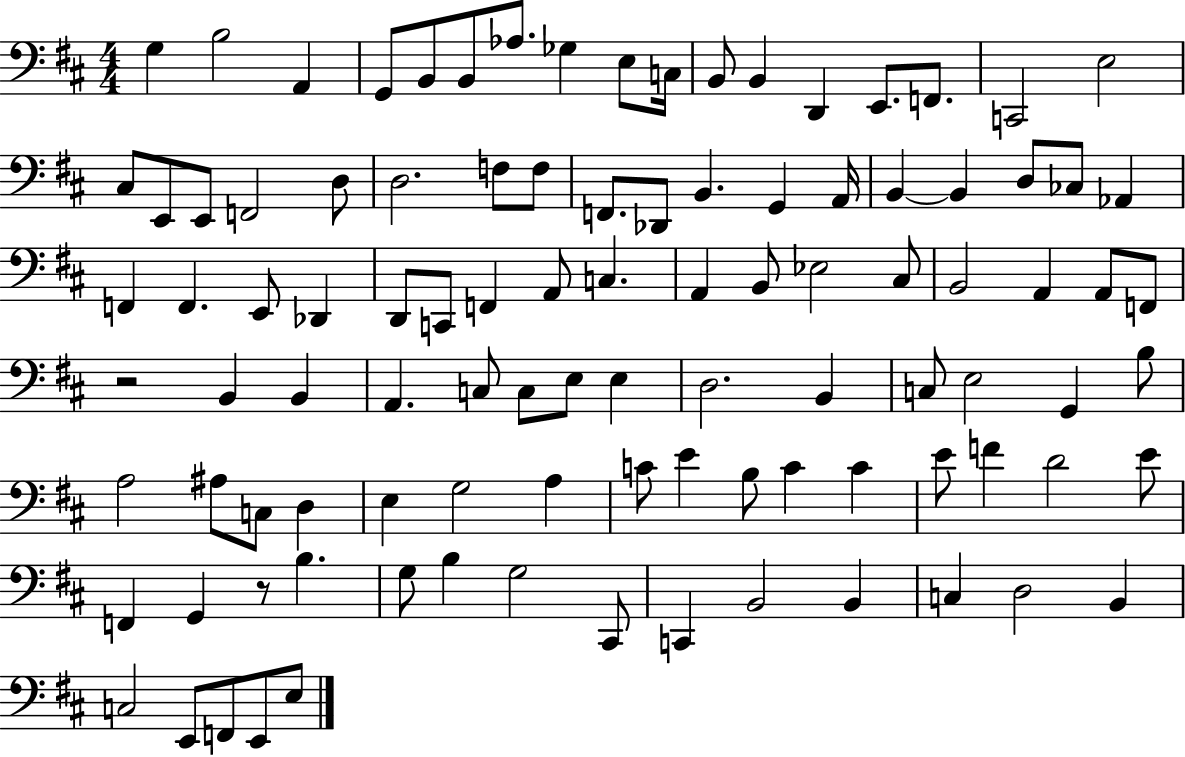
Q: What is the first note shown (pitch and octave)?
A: G3